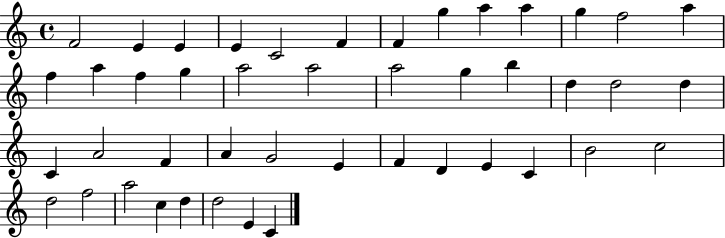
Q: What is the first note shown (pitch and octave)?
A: F4